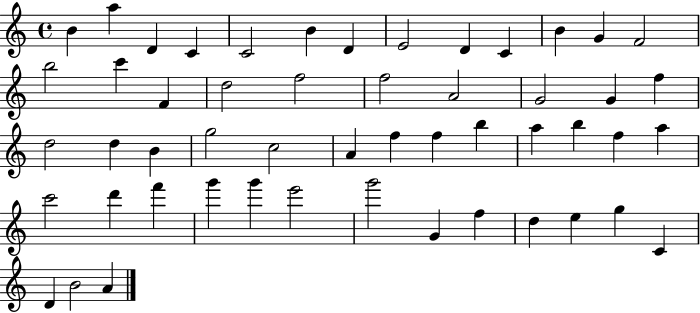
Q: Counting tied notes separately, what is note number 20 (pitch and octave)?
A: A4